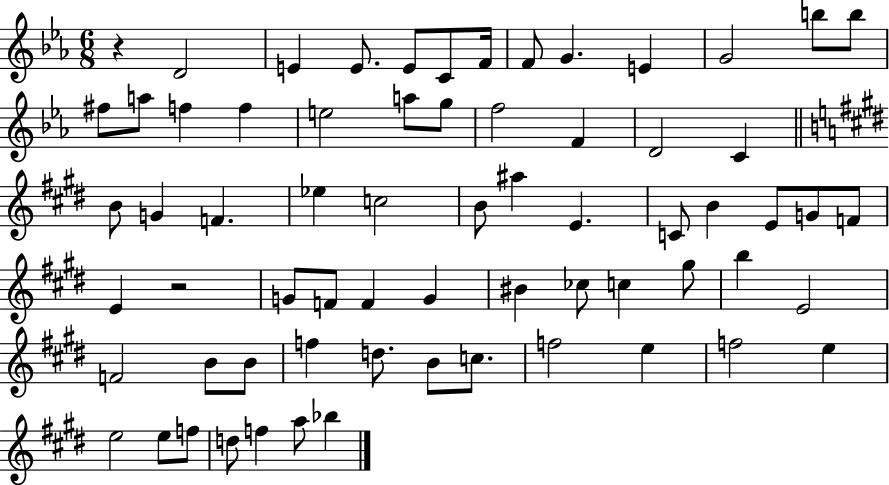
R/q D4/h E4/q E4/e. E4/e C4/e F4/s F4/e G4/q. E4/q G4/h B5/e B5/e F#5/e A5/e F5/q F5/q E5/h A5/e G5/e F5/h F4/q D4/h C4/q B4/e G4/q F4/q. Eb5/q C5/h B4/e A#5/q E4/q. C4/e B4/q E4/e G4/e F4/e E4/q R/h G4/e F4/e F4/q G4/q B#4/q Cb5/e C5/q G#5/e B5/q E4/h F4/h B4/e B4/e F5/q D5/e. B4/e C5/e. F5/h E5/q F5/h E5/q E5/h E5/e F5/e D5/e F5/q A5/e Bb5/q